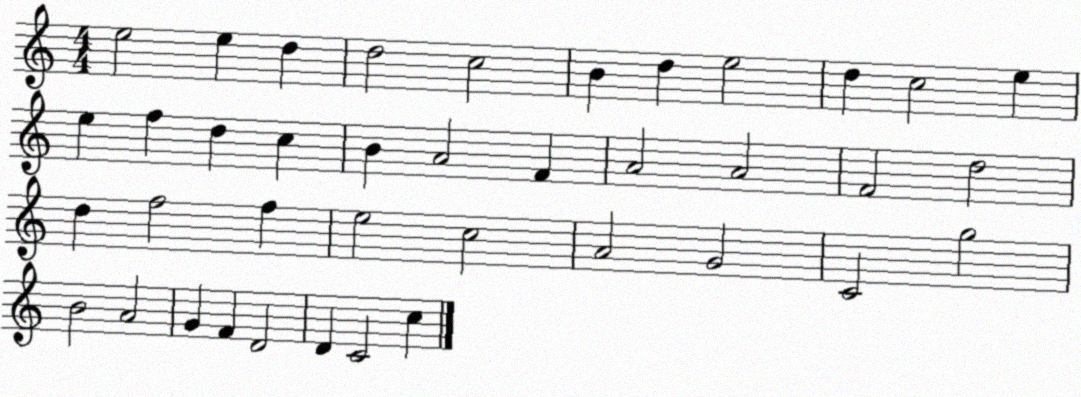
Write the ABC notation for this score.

X:1
T:
M:4/4
L:1/8
K:C
e4 e2 d2 | d4 c4 | B2 d2 e4 | d2 c4 e2 |
e2 f2 d2 c2 | B2 A4 F2 | A4 A4 | F4 d4 |
d2 f4 f2 | e4 c4 | A4 G4 | C4 g4 |
B4 A4 | G2 F2 D4 | D2 C4 c2 |]